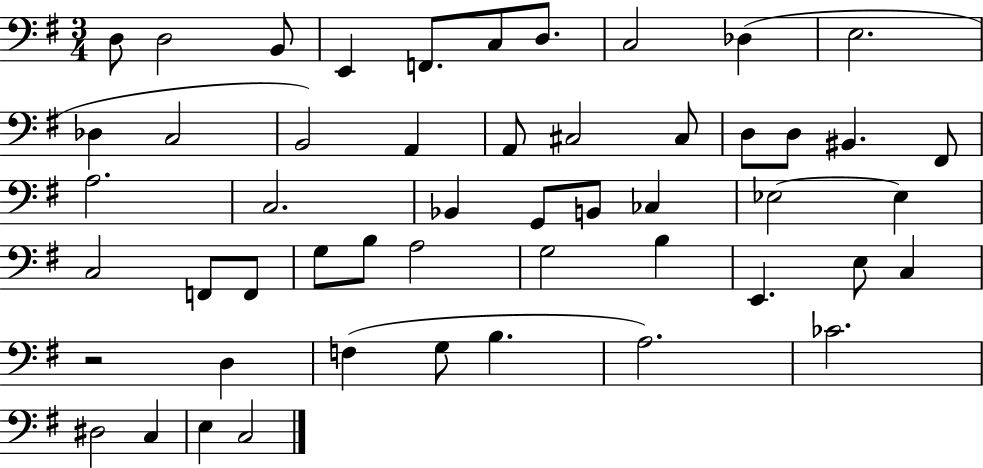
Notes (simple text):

D3/e D3/h B2/e E2/q F2/e. C3/e D3/e. C3/h Db3/q E3/h. Db3/q C3/h B2/h A2/q A2/e C#3/h C#3/e D3/e D3/e B#2/q. F#2/e A3/h. C3/h. Bb2/q G2/e B2/e Cb3/q Eb3/h Eb3/q C3/h F2/e F2/e G3/e B3/e A3/h G3/h B3/q E2/q. E3/e C3/q R/h D3/q F3/q G3/e B3/q. A3/h. Cb4/h. D#3/h C3/q E3/q C3/h